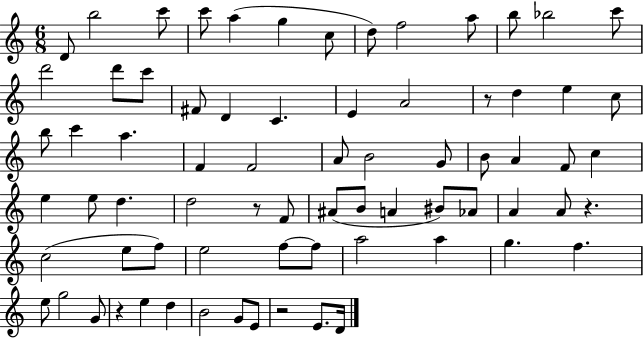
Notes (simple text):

D4/e B5/h C6/e C6/e A5/q G5/q C5/e D5/e F5/h A5/e B5/e Bb5/h C6/e D6/h D6/e C6/e F#4/e D4/q C4/q. E4/q A4/h R/e D5/q E5/q C5/e B5/e C6/q A5/q. F4/q F4/h A4/e B4/h G4/e B4/e A4/q F4/e C5/q E5/q E5/e D5/q. D5/h R/e F4/e A#4/e B4/e A4/q B#4/e Ab4/e A4/q A4/e R/q. C5/h E5/e F5/e E5/h F5/e F5/e A5/h A5/q G5/q. F5/q. E5/e G5/h G4/e R/q E5/q D5/q B4/h G4/e E4/e R/h E4/e. D4/s